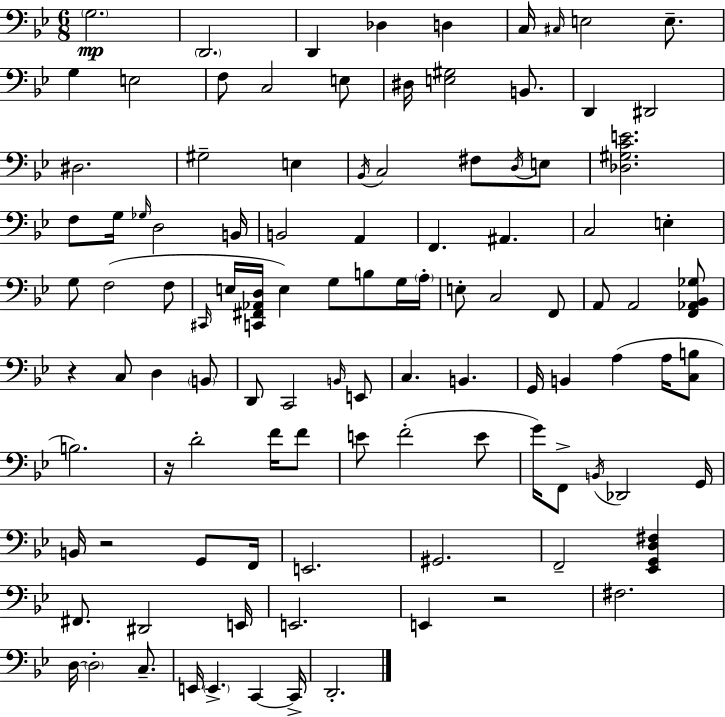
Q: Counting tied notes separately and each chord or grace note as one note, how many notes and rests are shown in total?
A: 107